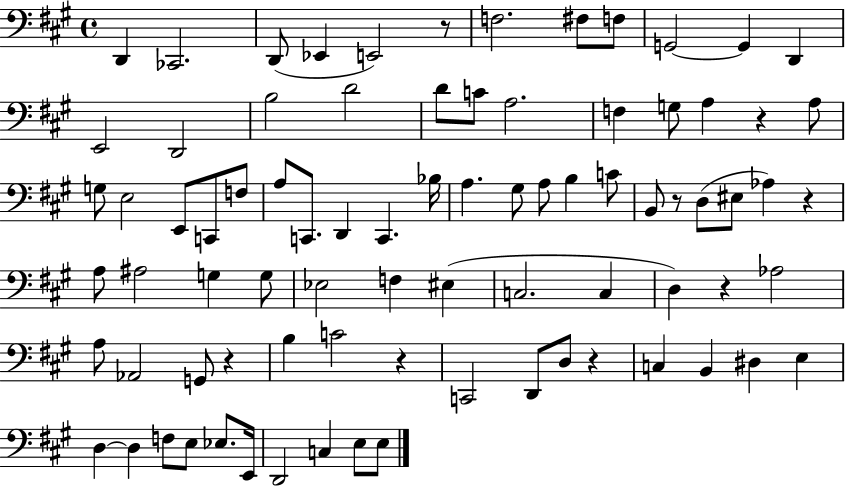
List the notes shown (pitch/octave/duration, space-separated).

D2/q Cb2/h. D2/e Eb2/q E2/h R/e F3/h. F#3/e F3/e G2/h G2/q D2/q E2/h D2/h B3/h D4/h D4/e C4/e A3/h. F3/q G3/e A3/q R/q A3/e G3/e E3/h E2/e C2/e F3/e A3/e C2/e. D2/q C2/q. Bb3/s A3/q. G#3/e A3/e B3/q C4/e B2/e R/e D3/e E#3/e Ab3/q R/q A3/e A#3/h G3/q G3/e Eb3/h F3/q E#3/q C3/h. C3/q D3/q R/q Ab3/h A3/e Ab2/h G2/e R/q B3/q C4/h R/q C2/h D2/e D3/e R/q C3/q B2/q D#3/q E3/q D3/q D3/q F3/e E3/e Eb3/e. E2/s D2/h C3/q E3/e E3/e